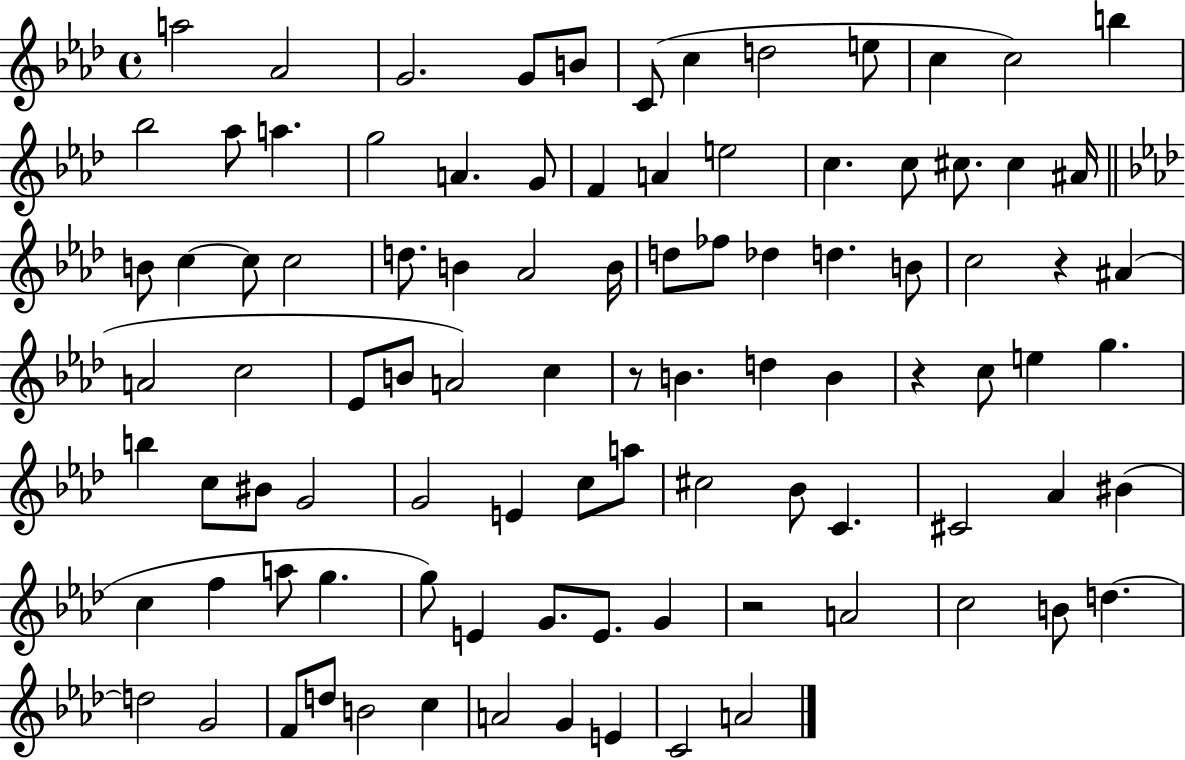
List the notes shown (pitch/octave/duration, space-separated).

A5/h Ab4/h G4/h. G4/e B4/e C4/e C5/q D5/h E5/e C5/q C5/h B5/q Bb5/h Ab5/e A5/q. G5/h A4/q. G4/e F4/q A4/q E5/h C5/q. C5/e C#5/e. C#5/q A#4/s B4/e C5/q C5/e C5/h D5/e. B4/q Ab4/h B4/s D5/e Fb5/e Db5/q D5/q. B4/e C5/h R/q A#4/q A4/h C5/h Eb4/e B4/e A4/h C5/q R/e B4/q. D5/q B4/q R/q C5/e E5/q G5/q. B5/q C5/e B#4/e G4/h G4/h E4/q C5/e A5/e C#5/h Bb4/e C4/q. C#4/h Ab4/q B#4/q C5/q F5/q A5/e G5/q. G5/e E4/q G4/e. E4/e. G4/q R/h A4/h C5/h B4/e D5/q. D5/h G4/h F4/e D5/e B4/h C5/q A4/h G4/q E4/q C4/h A4/h